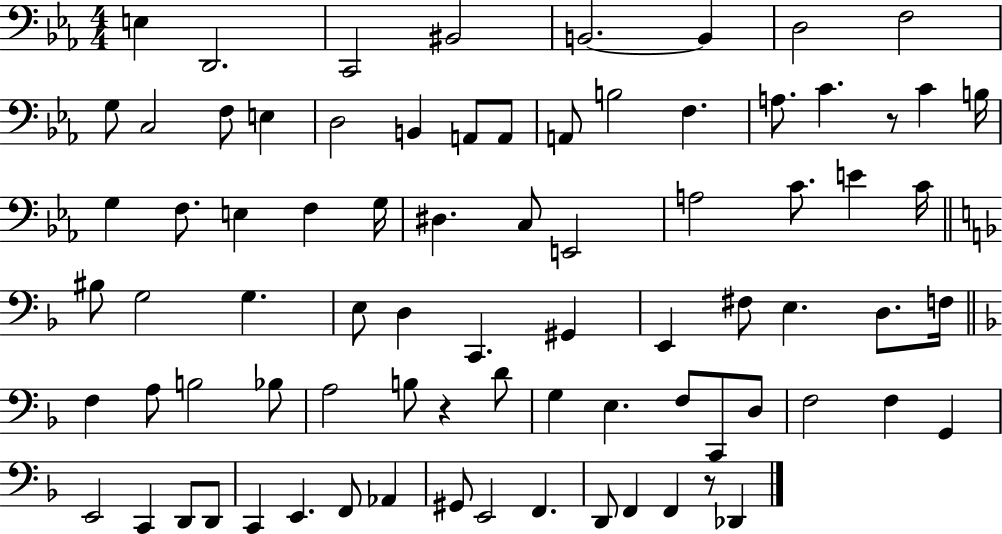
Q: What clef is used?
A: bass